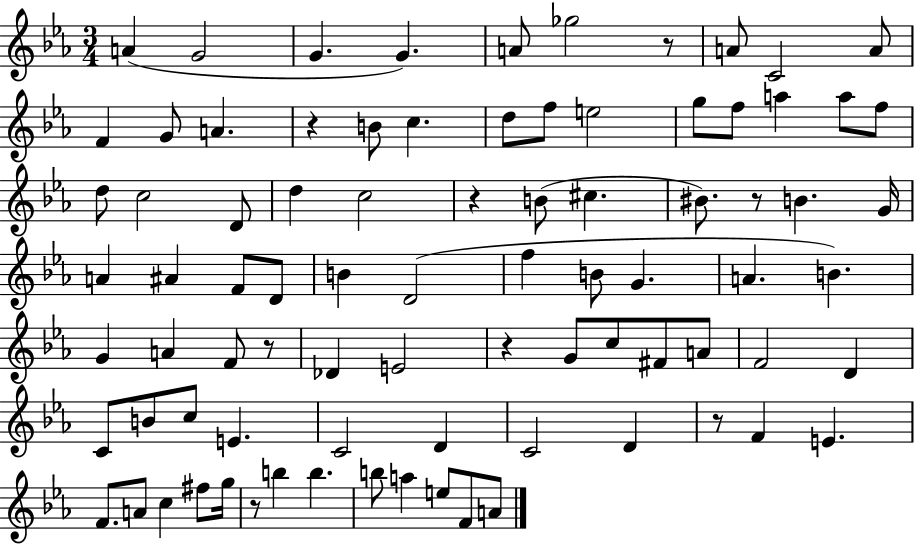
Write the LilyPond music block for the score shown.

{
  \clef treble
  \numericTimeSignature
  \time 3/4
  \key ees \major
  a'4( g'2 | g'4. g'4.) | a'8 ges''2 r8 | a'8 c'2 a'8 | \break f'4 g'8 a'4. | r4 b'8 c''4. | d''8 f''8 e''2 | g''8 f''8 a''4 a''8 f''8 | \break d''8 c''2 d'8 | d''4 c''2 | r4 b'8( cis''4. | bis'8.) r8 b'4. g'16 | \break a'4 ais'4 f'8 d'8 | b'4 d'2( | f''4 b'8 g'4. | a'4. b'4.) | \break g'4 a'4 f'8 r8 | des'4 e'2 | r4 g'8 c''8 fis'8 a'8 | f'2 d'4 | \break c'8 b'8 c''8 e'4. | c'2 d'4 | c'2 d'4 | r8 f'4 e'4. | \break f'8. a'8 c''4 fis''8 g''16 | r8 b''4 b''4. | b''8 a''4 e''8 f'8 a'8 | \bar "|."
}